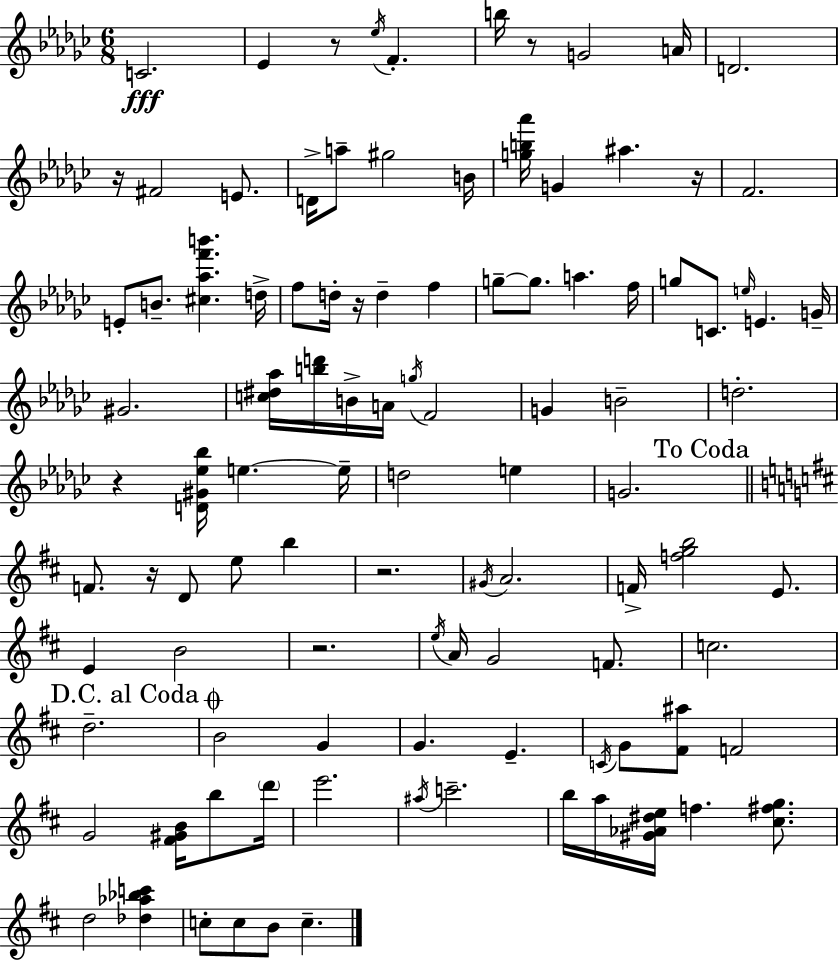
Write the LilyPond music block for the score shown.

{
  \clef treble
  \numericTimeSignature
  \time 6/8
  \key ees \minor
  c'2.\fff | ees'4 r8 \acciaccatura { ees''16 } f'4.-. | b''16 r8 g'2 a'16 | d'2. | \break r16 fis'2 e'8. | d'16-> a''8-- gis''2 b'16 | <g'' b'' aes'''>16 g'4 ais''4. r16 | f'2. | \break e'8-. b'8.-- <cis'' aes'' f''' b'''>4. d''16-> | f''8 d''16-. r16 d''4-- f''4 | g''8--~ g''8. a''4. f''16 | g''8 c'8. \grace { e''16 } e'4. g'16-- | \break gis'2. | <c'' dis'' aes''>16 <b'' d'''>16 b'16-> a'16 \acciaccatura { g''16 } f'2 | g'4 b'2-- | d''2.-. | \break r4 <d' gis' ees'' bes''>16 e''4.~ e''16-- | d''2 e''4 | g'2. | \once \override Score.RehearsalMark.break-visibility = #begin-of-line-invisible \once \override Score.RehearsalMark.self-alignment-X = #RIGHT \mark "To Coda" \bar "||" \break \key d \major f'8. r16 d'8 e''8 b''4 | r2. | \acciaccatura { gis'16 } a'2. | f'16-> <f'' g'' b''>2 e'8. | \break e'4 b'2 | r2. | \acciaccatura { e''16 } a'16 g'2 f'8. | c''2. | \break d''2.-- | \once \override Score.RehearsalMark.break-visibility = #begin-of-line-invisible \once \override Score.RehearsalMark.self-alignment-X = #RIGHT \mark "D.C. al Coda" <>^\markup { \musicglyph "scripts.coda" } b'2 g'4 | g'4. e'4.-- | \acciaccatura { c'16 } g'8 <fis' ais''>8 f'2 | \break g'2 <fis' gis' b'>16 b''8 \parenthesize d'''16 | e'''2. | \acciaccatura { ais''16 } c'''2.-- | b''16 a''16 <gis' aes' dis'' e''>16 f''4. <cis'' fis'' g''>8. | \break d''2 <des'' aes'' bes'' c'''>4 | c''8-. c''8 b'8 c''4.-- | \bar "|."
}